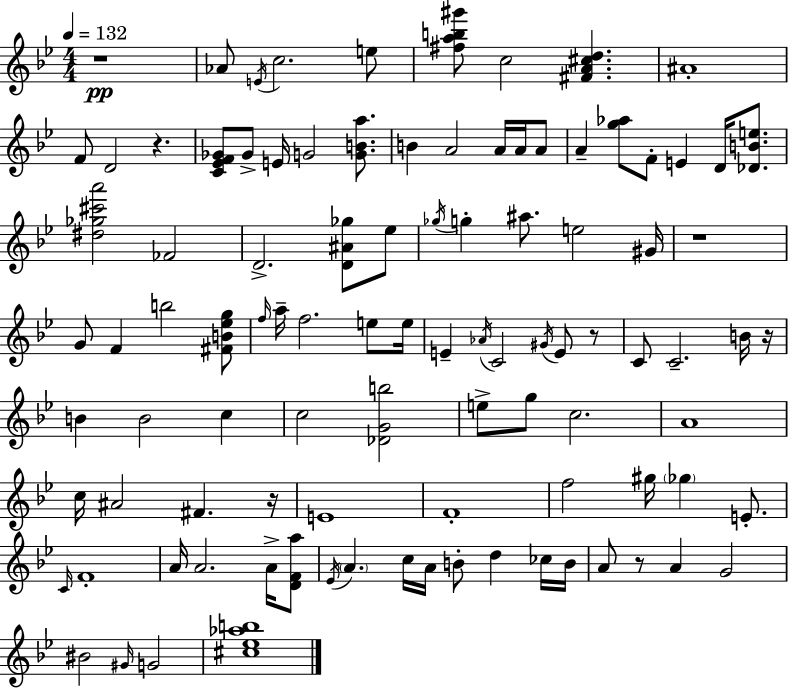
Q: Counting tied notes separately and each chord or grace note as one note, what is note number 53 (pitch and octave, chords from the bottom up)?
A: B4